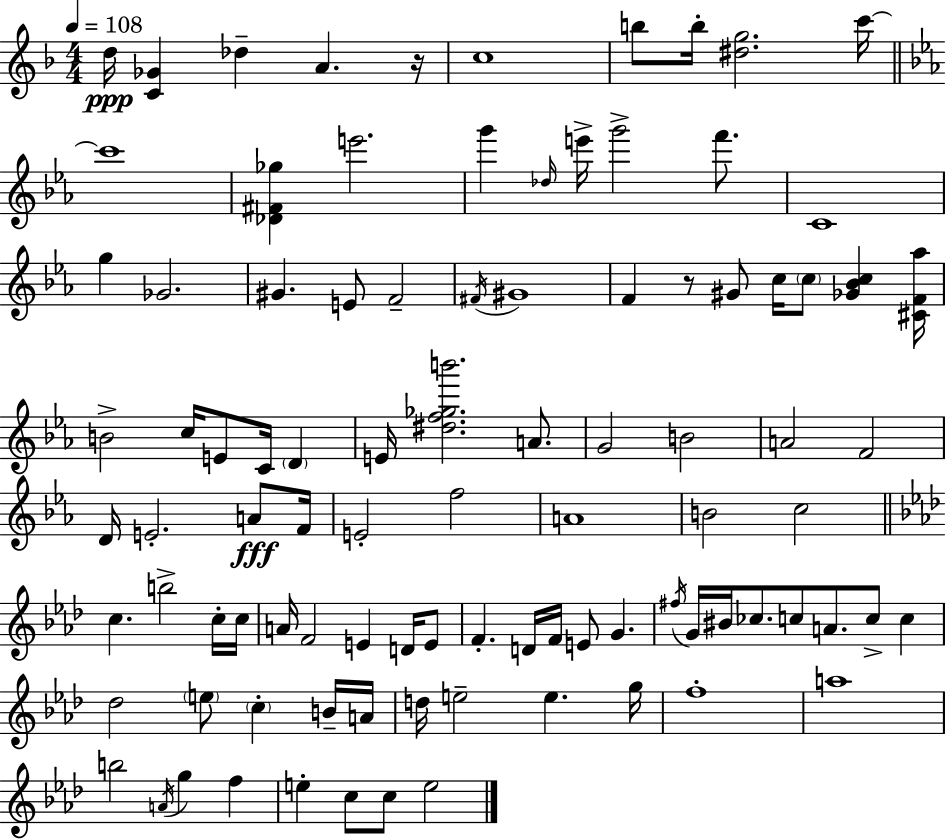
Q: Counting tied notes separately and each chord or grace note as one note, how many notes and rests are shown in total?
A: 95